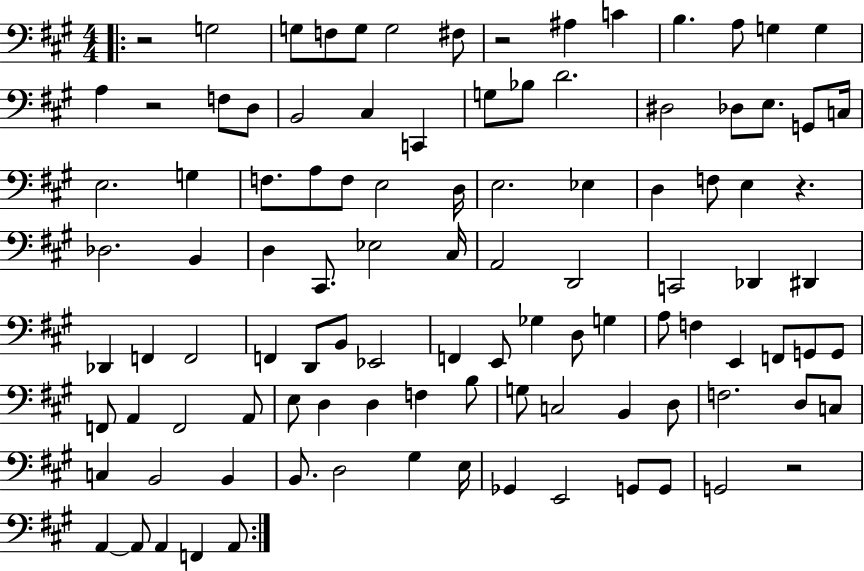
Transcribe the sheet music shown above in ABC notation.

X:1
T:
M:4/4
L:1/8
K:A clef=bass
|: z4 =G,4 | =G, =F, =G, =G,4 ^F, | z4 ^A,2 =C2 | B,3 A, =G,2 =G,2 |
A,2 z4 =F, D, | B,,4 C,2 =C,,2 | =G, _B, D6 | ^D,4 _D, E,3/2 =G,, =C,/2 |
E,6 =G,2 | =F,3/2 A, =F, E,4 D,/2 | E,6 _E,2 | D,2 =F, E,2 z3 |
_D,6 B,,2 | D,2 C,,3/2 _E,4 C,/2 | A,,4 D,,4 | =C,,4 _D,,2 ^D,,2 |
_D,,2 =F,,2 =F,,4 | =F,,2 D,, B,, _E,,4 | =F,,2 E,, _G,2 D, =G,2 | A, =F,2 E,,2 =F,, =G,, =G,, |
=F,, A,,2 =F,,4 A,, | E, D,2 D,2 =F,2 B, | =G, =C,4 B,,2 D, | =F,6 D, =C, |
=C,2 B,,4 B,,2 | B,,3/2 D,4 G,2 E,/2 | _G,,2 E,,4 =G,, =G,, | =G,,4 z4 |
A,,2- A,, A,,2 =F,,2 A,, :|